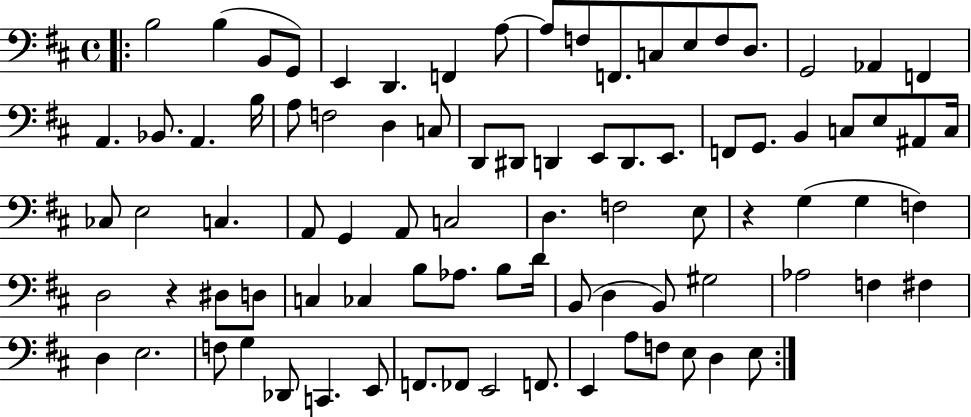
B3/h B3/q B2/e G2/e E2/q D2/q. F2/q A3/e A3/e F3/e F2/e. C3/e E3/e F3/e D3/e. G2/h Ab2/q F2/q A2/q. Bb2/e. A2/q. B3/s A3/e F3/h D3/q C3/e D2/e D#2/e D2/q E2/e D2/e. E2/e. F2/e G2/e. B2/q C3/e E3/e A#2/e C3/s Cb3/e E3/h C3/q. A2/e G2/q A2/e C3/h D3/q. F3/h E3/e R/q G3/q G3/q F3/q D3/h R/q D#3/e D3/e C3/q Cb3/q B3/e Ab3/e. B3/e D4/s B2/e D3/q B2/e G#3/h Ab3/h F3/q F#3/q D3/q E3/h. F3/e G3/q Db2/e C2/q. E2/e F2/e. Fb2/e E2/h F2/e. E2/q A3/e F3/e E3/e D3/q E3/e